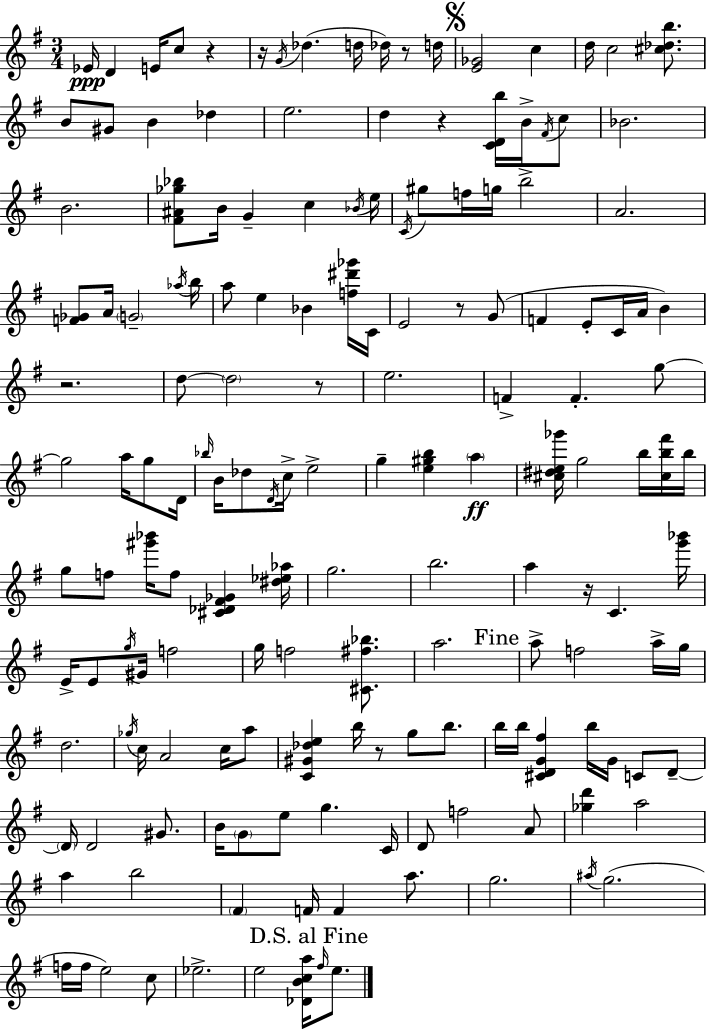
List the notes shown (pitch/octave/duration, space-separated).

Eb4/s D4/q E4/s C5/e R/q R/s {G4/s} Db5/q. D5/s Db5/s R/e D5/s [E4,Gb4]/h C5/q D5/s C5/h [C#5,Db5,B5]/e. B4/e G#4/e B4/q Db5/q E5/h. D5/q R/q [C4,D4,B5]/s B4/s {F#4/s} C5/e Bb4/h. B4/h. [F#4,A#4,Gb5,Bb5]/e B4/s G4/q C5/q {Bb4/s} E5/s {C4/s} G#5/e F5/s G5/s B5/h A4/h. [F4,Gb4]/e A4/s G4/h {Ab5/s} B5/s A5/e E5/q Bb4/q [F5,D#6,Gb6]/s C4/s E4/h R/e G4/e F4/q E4/e C4/s A4/s B4/q R/h. D5/e D5/h R/e E5/h. F4/q F4/q. G5/e G5/h A5/s G5/e D4/s {Bb5/s} B4/s Db5/e {D4/s} C5/s E5/h G5/q [E5,G#5,B5]/q A5/q [C#5,D#5,E5,Gb6]/s G5/h B5/s [C#5,B5,F#6]/s B5/s G5/e F5/e [G#6,Bb6]/s F5/e [C#4,Db4,F#4,Gb4]/q [D#5,Eb5,Ab5]/s G5/h. B5/h. A5/q R/s C4/q. [G6,Bb6]/s E4/s E4/e {G5/s} G#4/s F5/h G5/s F5/h [C#4,F#5,Bb5]/e. A5/h. A5/e F5/h A5/s G5/s D5/h. {Gb5/s} C5/s A4/h C5/s A5/e [C4,G#4,Db5,E5]/q B5/s R/e G5/e B5/e. B5/s B5/s [C#4,D4,G4,F#5]/q B5/s G4/s C4/e D4/e D4/s D4/h G#4/e. B4/s G4/e E5/e G5/q. C4/s D4/e F5/h A4/e [Gb5,D6]/q A5/h A5/q B5/h F#4/q F4/s F4/q A5/e. G5/h. {A#5/s} G5/h. F5/s F5/s E5/h C5/e Eb5/h. E5/h [Db4,B4,C5,A5]/s {F#5/s} E5/e.